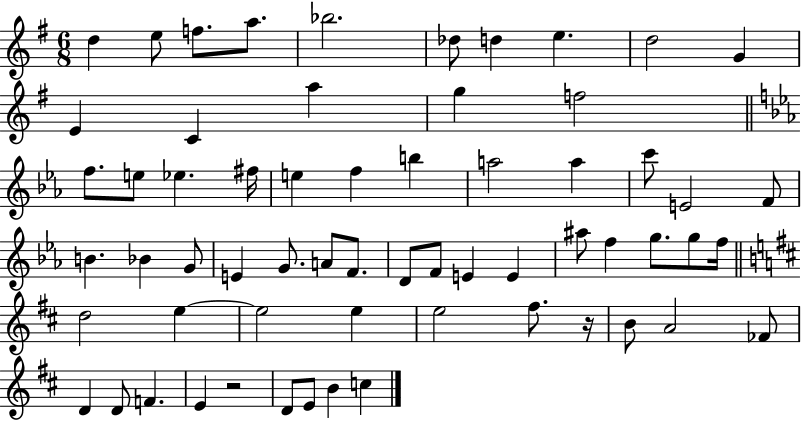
X:1
T:
M:6/8
L:1/8
K:G
d2 e =f3/2 a3/2 | _b6 | _d =d2 e3 | d4 G2 |
E2 C2 a2 | g2 =f4 ||
K:Eb
f3/2 =e _e3 ^f/2 | =e2 f2 =b2 | =a4 =a2 | c' =E4 F |
=B3 _B2 G | =E2 G3/2 =A F3/2 | D F =E2 =E2 | ^a f2 g3/2 g f/2 ||
K:Bm
d4 e2- | e4 e2 | e4 f3/2 z/2 | B A4 _F |
D2 D =F3 | E2 z4 | D E B2 =c2 |]